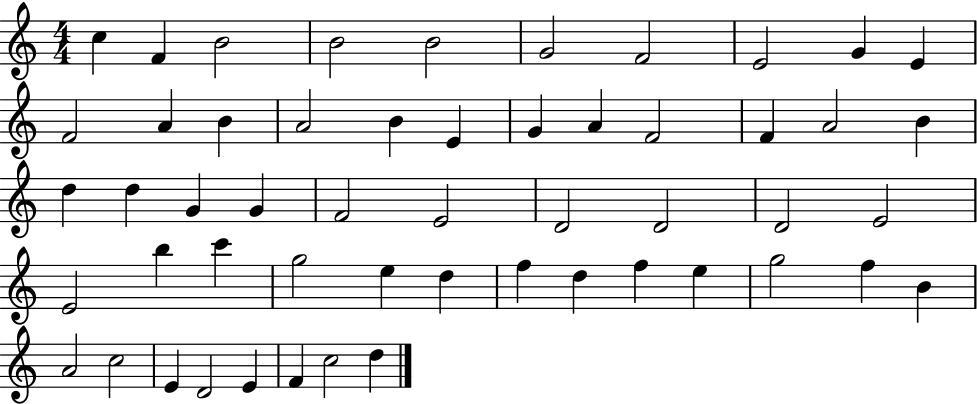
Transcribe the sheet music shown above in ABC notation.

X:1
T:
M:4/4
L:1/8
K:C
c2 F2 B4 | B4 B4 | G4 F4 | E4 G2 E2 |
F4 A2 B2 | A4 B2 E2 | G2 A2 F4 | F2 A4 B2 |
d2 d2 G2 G2 | F4 E4 | D4 D4 | D4 E4 |
E4 b2 c'2 | g4 e2 d2 | f2 d2 f2 e2 | g4 f2 B2 |
A4 c4 | E2 D4 E2 | F2 c4 d2 |]